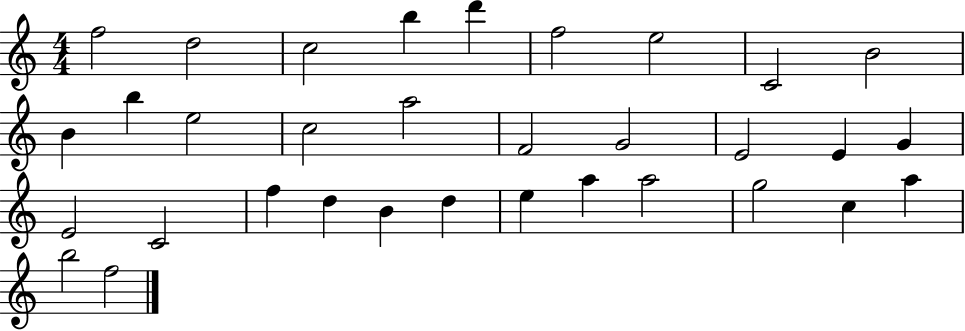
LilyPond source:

{
  \clef treble
  \numericTimeSignature
  \time 4/4
  \key c \major
  f''2 d''2 | c''2 b''4 d'''4 | f''2 e''2 | c'2 b'2 | \break b'4 b''4 e''2 | c''2 a''2 | f'2 g'2 | e'2 e'4 g'4 | \break e'2 c'2 | f''4 d''4 b'4 d''4 | e''4 a''4 a''2 | g''2 c''4 a''4 | \break b''2 f''2 | \bar "|."
}